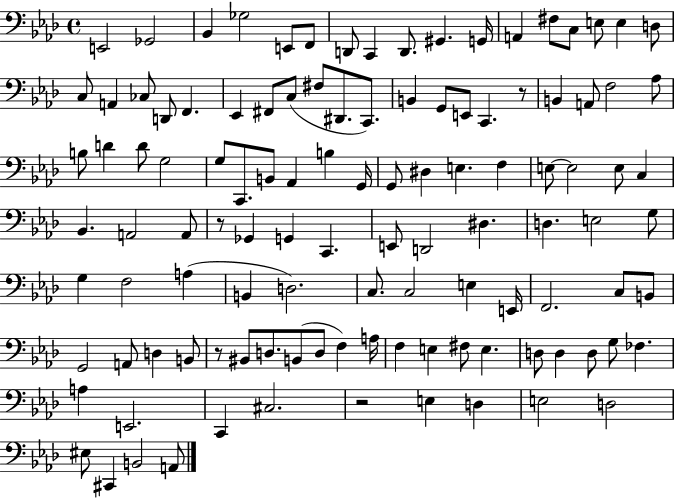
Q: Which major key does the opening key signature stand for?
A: Ab major